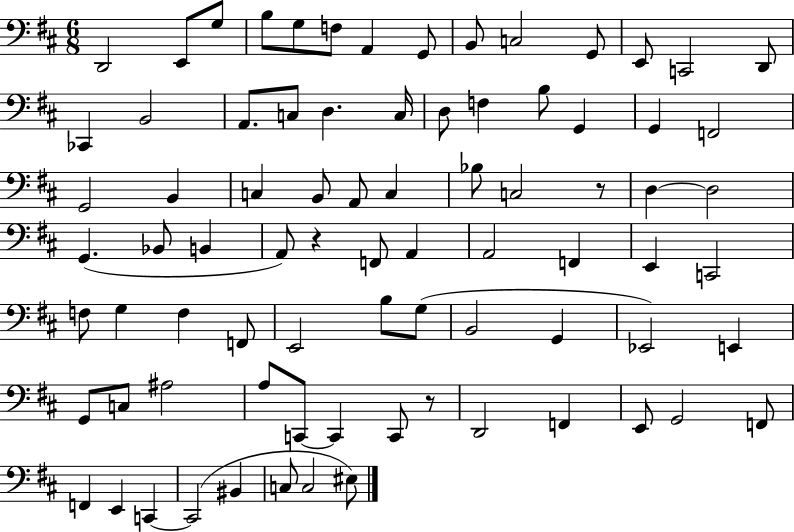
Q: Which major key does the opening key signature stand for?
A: D major